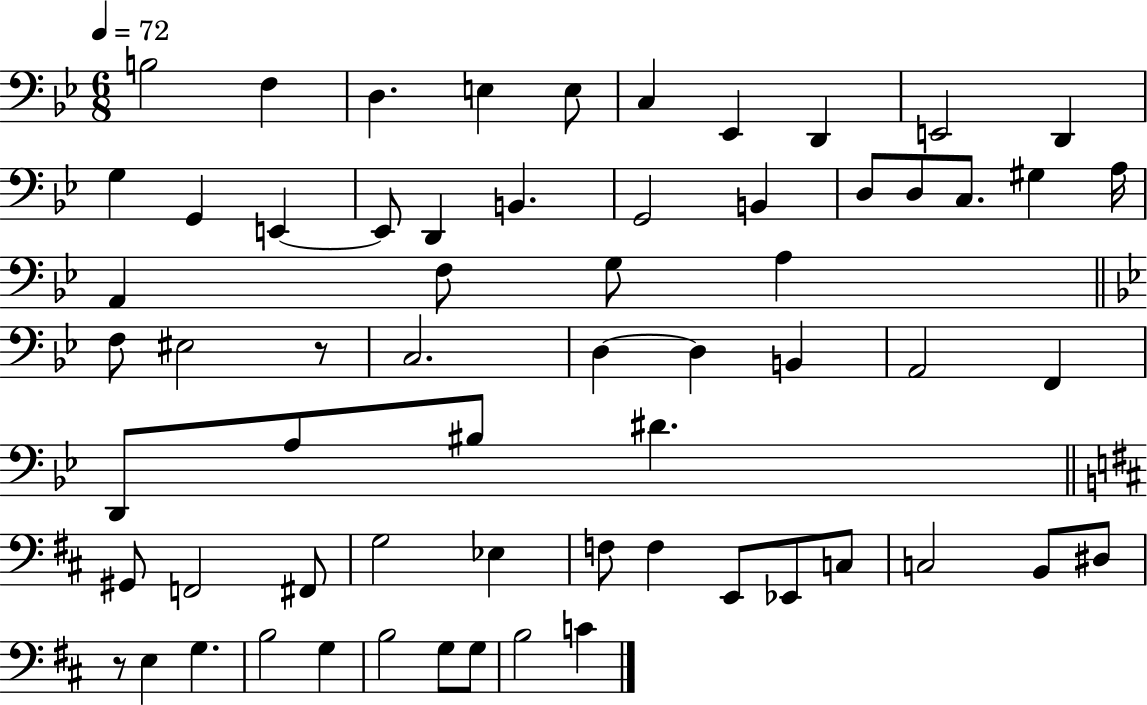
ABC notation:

X:1
T:
M:6/8
L:1/8
Q:1/4=72
K:Bb clef=bass
=B,4 F,2 | D,3 =E,2 =E, | C,2 E,,2 D,,2 | =E,,4 D,,2 |
G,2 G,,2 =E,,2- | =E,, D,,2 =B,,3 | G,,4 =B,,2 | D, D, C,3/2 ^G,2 A,/2 |
A,,2 F, G, A,2 ||
K:Bb clef=bass
F, ^E,4 z | C,6 | D,2- D,2 =B,,2 | A,,4 F,,2 |
D,, A, ^B, ^D3 ||
K:Bm clef=bass
^G,, =F,,4 ^F,, | G,4 _E,2 | =F, =F,2 E,, _E,, =C, | =C,4 B,, ^D, |
z E,2 G,3 | B,4 G,2 | B,4 G, G, | B,4 =C2 |]